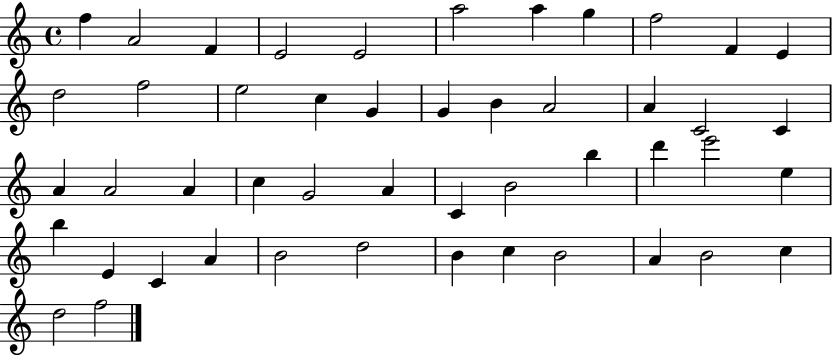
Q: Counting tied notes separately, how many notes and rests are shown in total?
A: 48